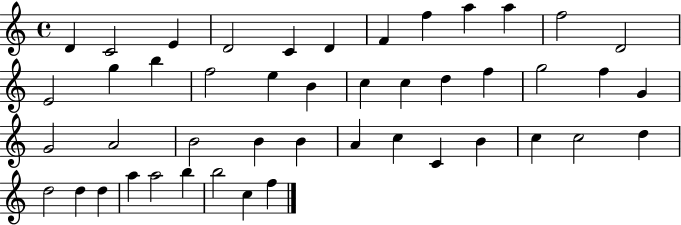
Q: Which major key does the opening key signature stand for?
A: C major